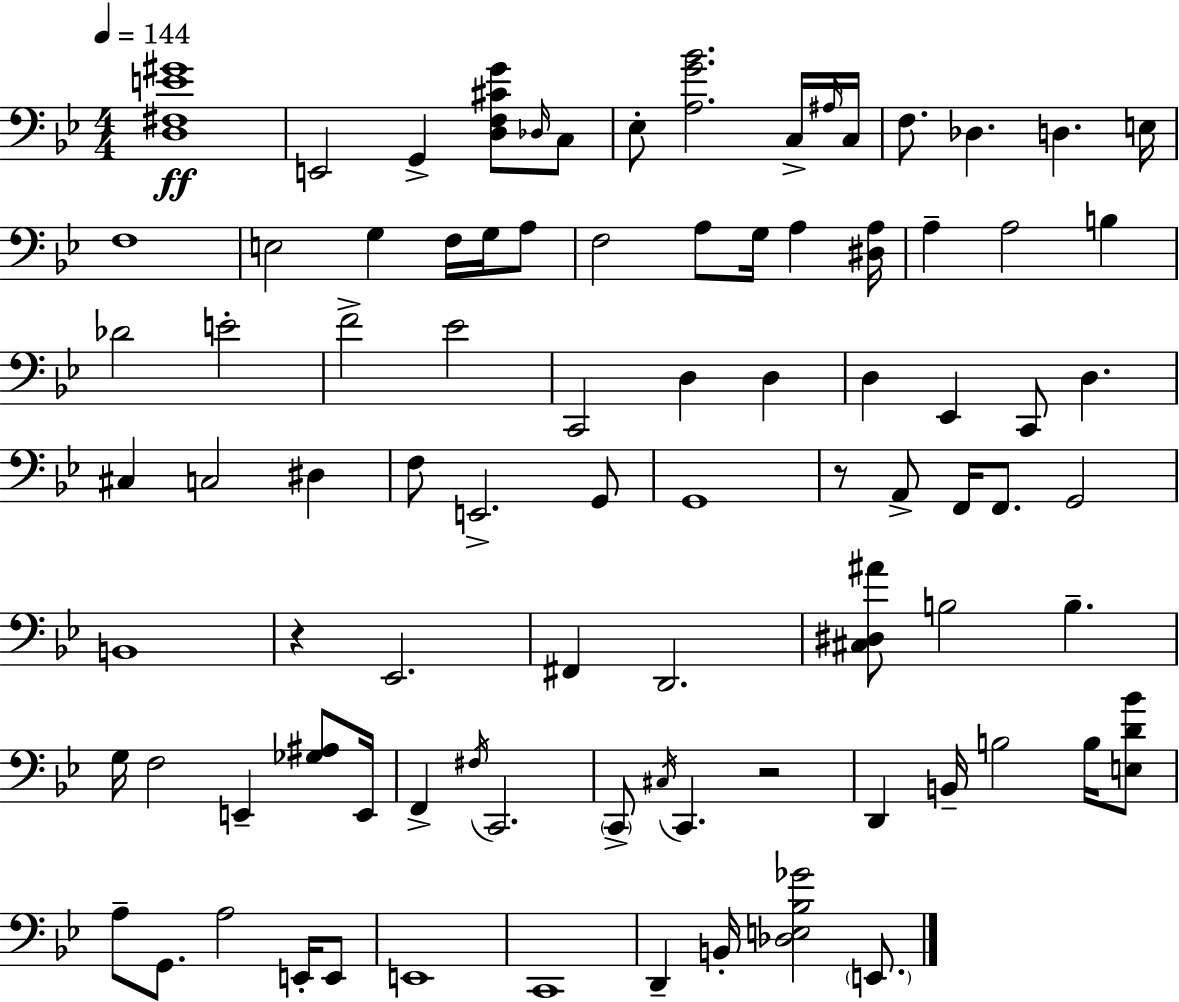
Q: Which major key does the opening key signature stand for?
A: Bb major